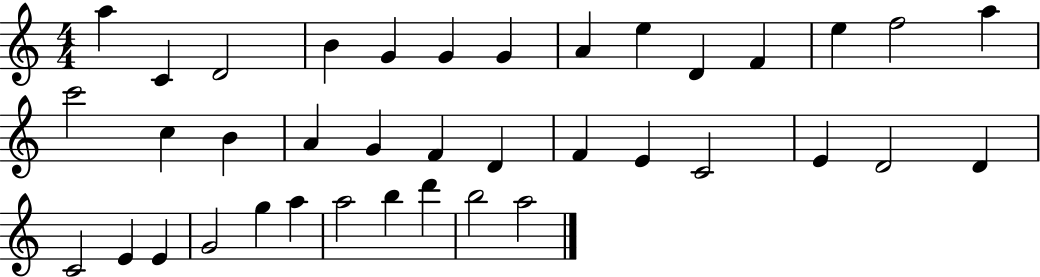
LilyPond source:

{
  \clef treble
  \numericTimeSignature
  \time 4/4
  \key c \major
  a''4 c'4 d'2 | b'4 g'4 g'4 g'4 | a'4 e''4 d'4 f'4 | e''4 f''2 a''4 | \break c'''2 c''4 b'4 | a'4 g'4 f'4 d'4 | f'4 e'4 c'2 | e'4 d'2 d'4 | \break c'2 e'4 e'4 | g'2 g''4 a''4 | a''2 b''4 d'''4 | b''2 a''2 | \break \bar "|."
}